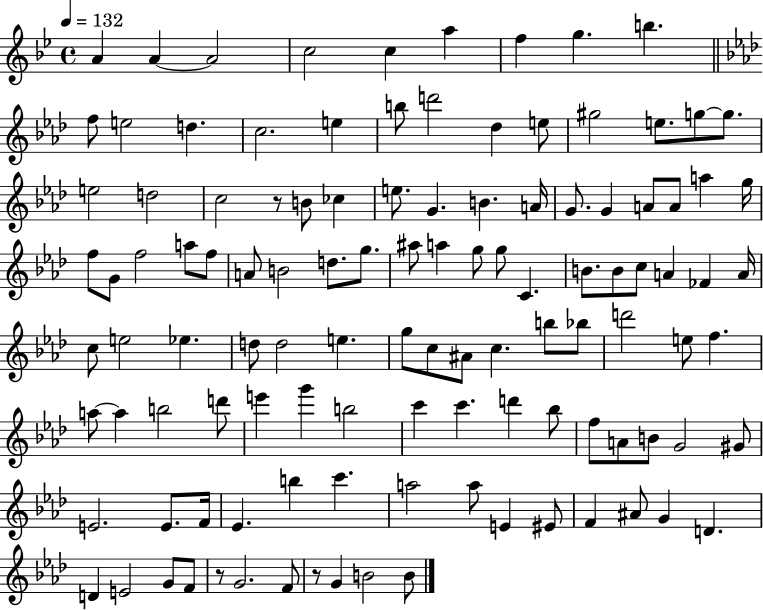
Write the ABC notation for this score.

X:1
T:
M:C
L:1/8
Q:1/4=132
K:Bb
A2 A2- A4 | c4 c2 a2 | f2 g3 =b3 ||
K:Ab
f =e4 =d3 | c6 =e2 | =b =d'4 _d2 =e | ^g4 =e3/2 =g- =g3/2 |
=e4 =d4 | c4 z =B _c2 | =e3/2 G3 =B3 =A/2 | G3/2 G2 =A =A =a2 g/2 |
f G f4 =a f | =A =B4 =d3/2 g3/2 | ^a =a2 g g C3 | =B3/2 =B c =A2 _F2 =A/2 |
c =e4 _e3 | =d =d4 =e3 | g c ^A c3 =b _b | =d'4 =e f3 |
=a- =a2 =b4 =d' | =e'2 g'2 =b4 | c'2 c'3 =d'2 b | f =A =B G4 ^G |
=E6 =E3/2 F/2 | E3 =b2 c'3 | =a4 =a =E2 ^E | F2 ^A G2 =D3 |
=D2 =E4 G F | z G6 F | z G2 =B4 =B |]